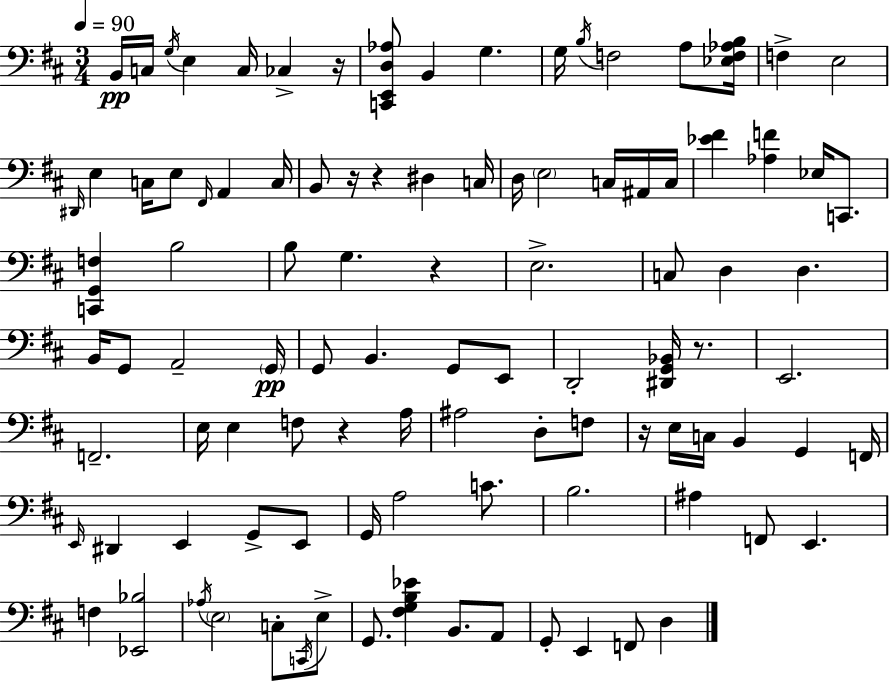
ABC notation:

X:1
T:
M:3/4
L:1/8
Q:1/4=90
K:D clef=bass
!pp!B,,/2 =C,/2 {/G,/2} E,2 =C,/2 !accent!_C,2 z/2 | [=C,,E,,D,_A,] B,,2 G,3 | G,/2 {/B,/2} =F,4 A, [_E,=F,_A,B,]/2 | !accent!=F,2 E,4 |
{^D,,/2} E,2 =C,/2 E, {F,,/2} A,,2 =C,/2 | B,, z/2 z2 ^D,2 =C,/2 | D,/2 E,4 =C,/2 ^A,,/2 =C,/2 | [_EF]2 [_A,=F]2 _E,/2 =C,,3/2 |
[=C,,G,,=F,]2 B,4 | B, G,3 z2 | !accent!E,6 | =C, D,2 D,3 |
B,,/2 G,, !tenuto!A,,4 !pp!G,,/2 | G,, B,,3 G,, E,, | .D,,4 [^D,,G,,_B,,]/2 z3/2 | E,,6 |
!tenuto!=F,,6 | E,/2 E,2 =F, z2 A,/2 | ^A,4 .D, =F, | z/2 E,/2 =C,/2 B,,2 G,,2 =F,,/2 |
{E,,/2} ^D,,2 E,,2 !accent!G,, E,, | G,,/2 A,4 =C3/2 | B,6 | ^A,2 =F,, E,,3 |
=F,2 [_E,,_B,]4 | {/_A,/2} E,4 .=C, {/=C,,/2} !accent!E, | G,,3/2 [F,G,B,_E]2 B,,3/2 A,, | .G,, E,,2 =F,, D,2 |]